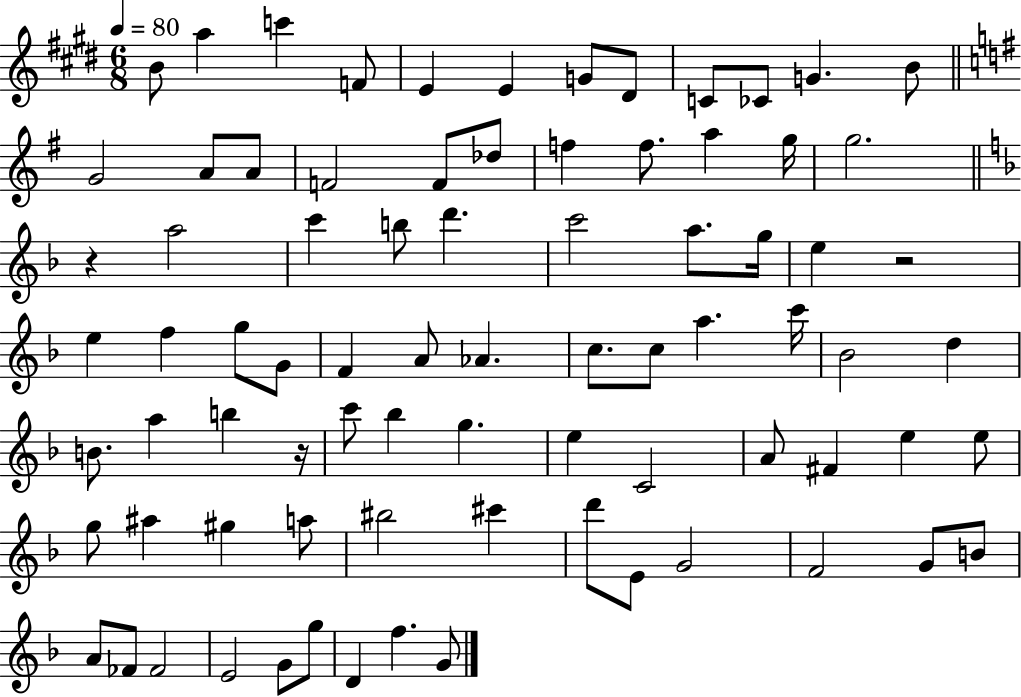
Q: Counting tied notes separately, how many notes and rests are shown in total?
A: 80